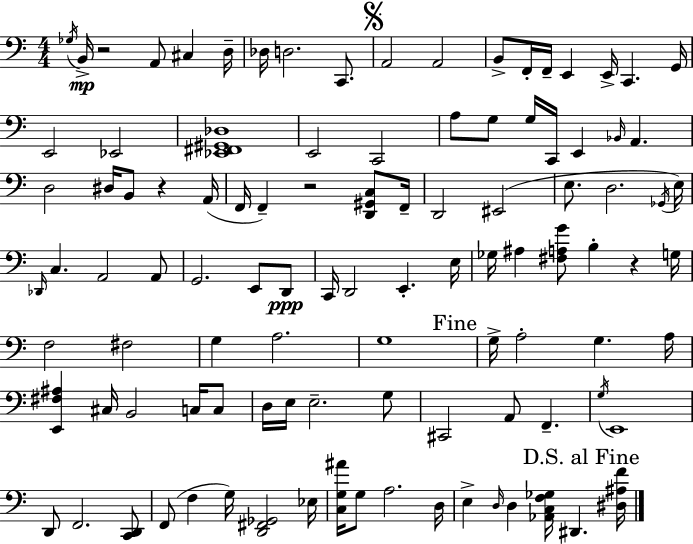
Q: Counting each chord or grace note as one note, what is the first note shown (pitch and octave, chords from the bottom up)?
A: Gb3